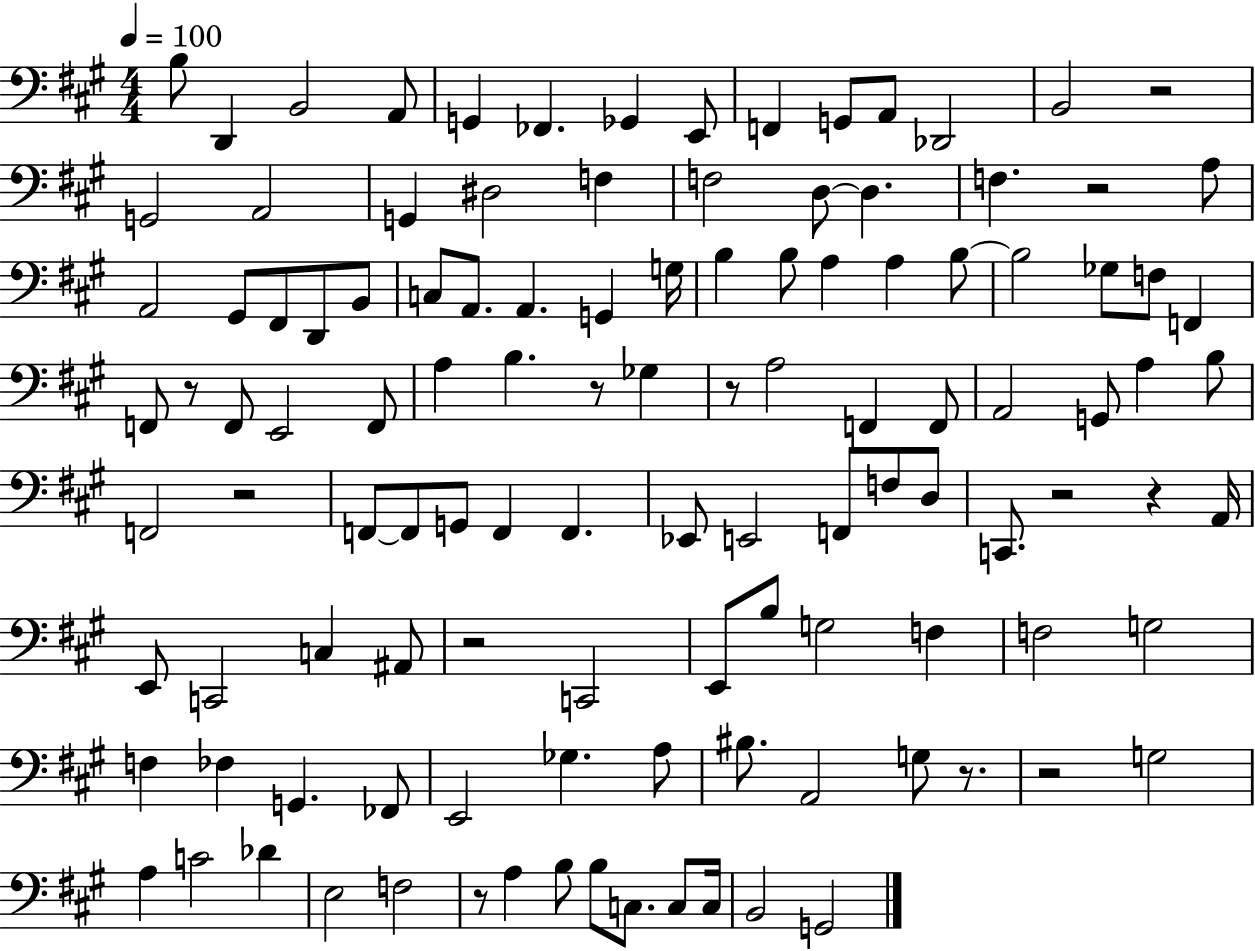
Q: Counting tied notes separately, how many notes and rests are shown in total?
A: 116